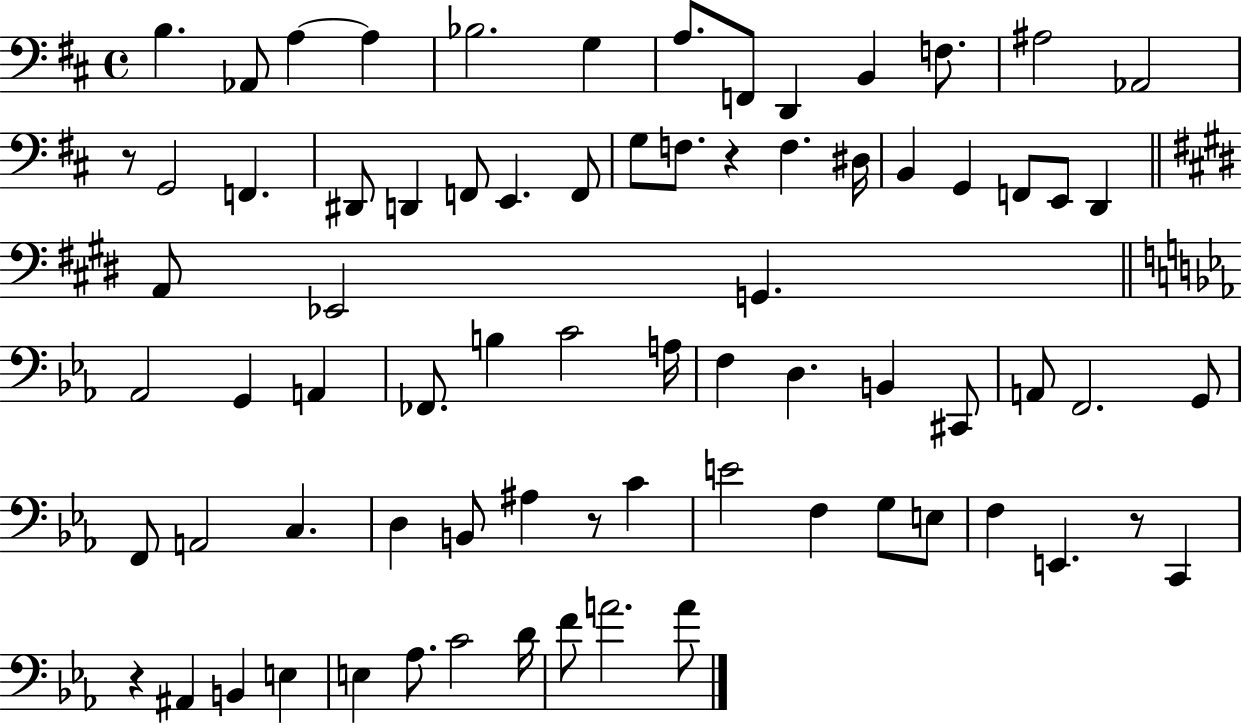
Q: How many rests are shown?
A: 5